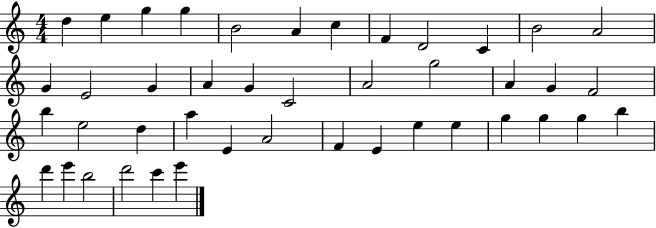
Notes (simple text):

D5/q E5/q G5/q G5/q B4/h A4/q C5/q F4/q D4/h C4/q B4/h A4/h G4/q E4/h G4/q A4/q G4/q C4/h A4/h G5/h A4/q G4/q F4/h B5/q E5/h D5/q A5/q E4/q A4/h F4/q E4/q E5/q E5/q G5/q G5/q G5/q B5/q D6/q E6/q B5/h D6/h C6/q E6/q